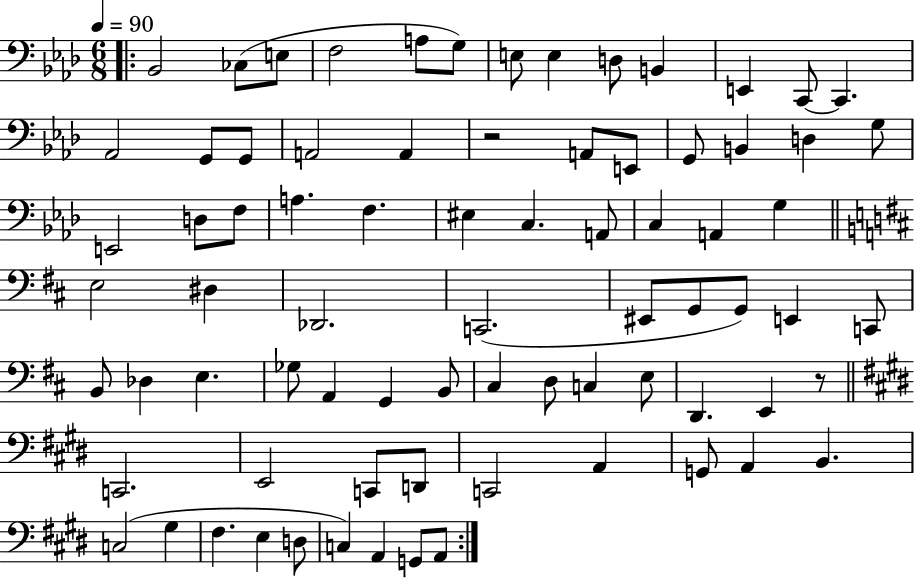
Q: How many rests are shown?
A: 2